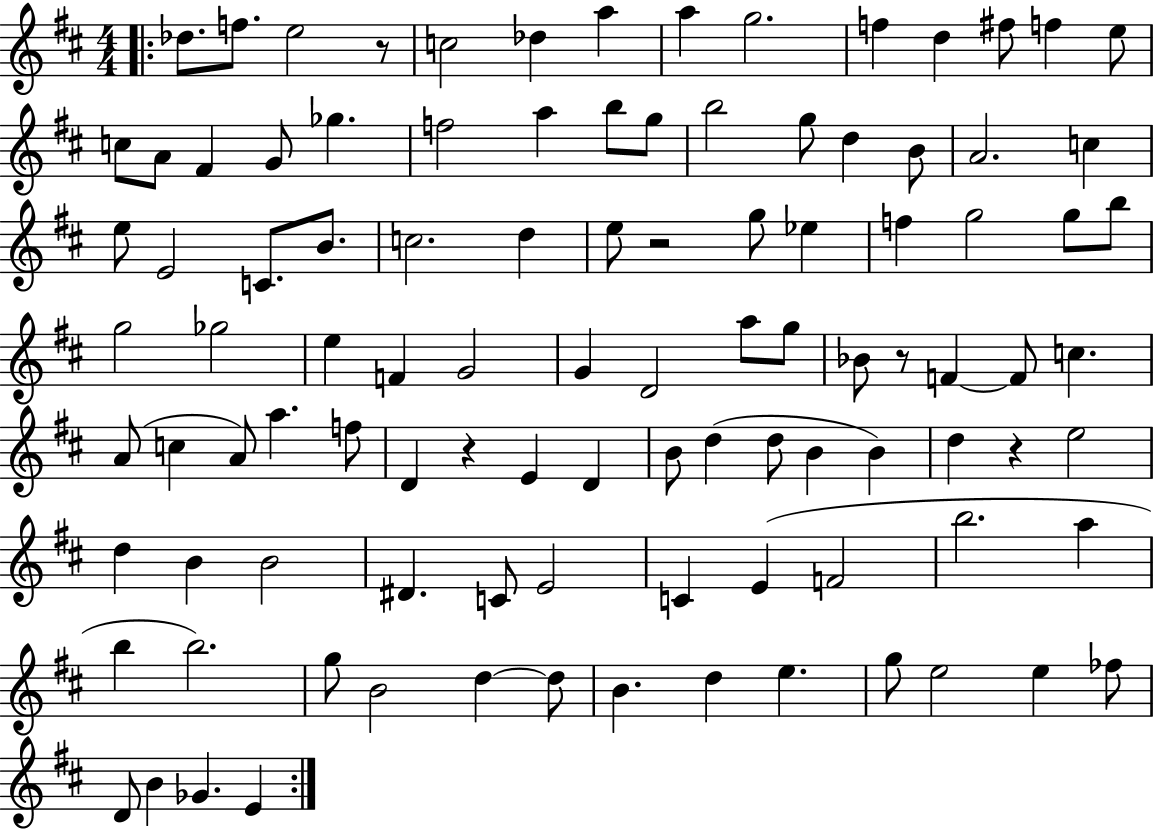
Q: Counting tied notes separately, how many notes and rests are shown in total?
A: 102